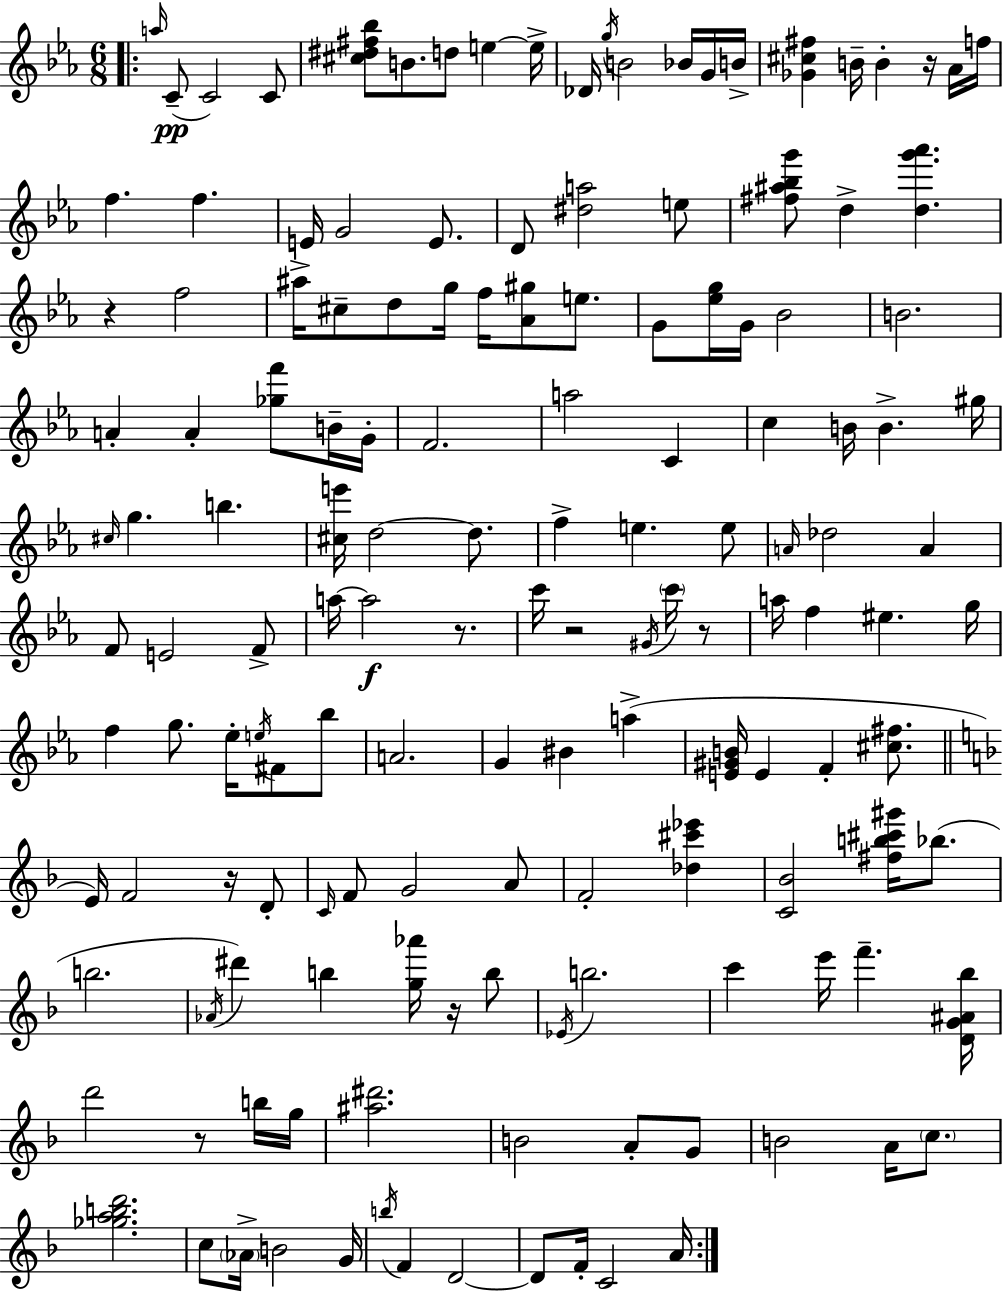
{A5/s} C4/e C4/h C4/e [C#5,D#5,F#5,Bb5]/e B4/e. D5/e E5/q E5/s Db4/s {G5/s} B4/h Bb4/s G4/s B4/s [Gb4,C#5,F#5]/q B4/s B4/q R/s Ab4/s F5/s F5/q. F5/q. E4/s G4/h E4/e. D4/e [D#5,A5]/h E5/e [F#5,A#5,Bb5,G6]/e D5/q [D5,G6,Ab6]/q. R/q F5/h A#5/s C#5/e D5/e G5/s F5/s [Ab4,G#5]/e E5/e. G4/e [Eb5,G5]/s G4/s Bb4/h B4/h. A4/q A4/q [Gb5,F6]/e B4/s G4/s F4/h. A5/h C4/q C5/q B4/s B4/q. G#5/s {C#5/s} G5/q. B5/q. [C#5,E6]/s D5/h D5/e. F5/q E5/q. E5/e {A4/s} Db5/h A4/q F4/e E4/h F4/e A5/s A5/h R/e. C6/s R/h {G#4/s} C6/s R/e A5/s F5/q E#5/q. G5/s F5/q G5/e. Eb5/s {E5/s} F#4/e Bb5/e A4/h. G4/q B#4/q A5/q [E4,G#4,B4]/s E4/q F4/q [C#5,F#5]/e. E4/s F4/h R/s D4/e {C4/s} F4/e G4/h A4/e F4/h [Db5,C#6,Eb6]/q [C4,Bb4]/h [F#5,B5,C#6,G#6]/s Bb5/e. B5/h. {Ab4/s} D#6/q B5/q [G5,Ab6]/s R/s B5/e {Eb4/s} B5/h. C6/q E6/s F6/q. [D4,G4,A#4,Bb5]/s D6/h R/e B5/s G5/s [A#5,D#6]/h. B4/h A4/e G4/e B4/h A4/s C5/e. [Gb5,A5,B5,D6]/h. C5/e Ab4/s B4/h G4/s {B5/s} F4/q D4/h D4/e F4/s C4/h A4/s